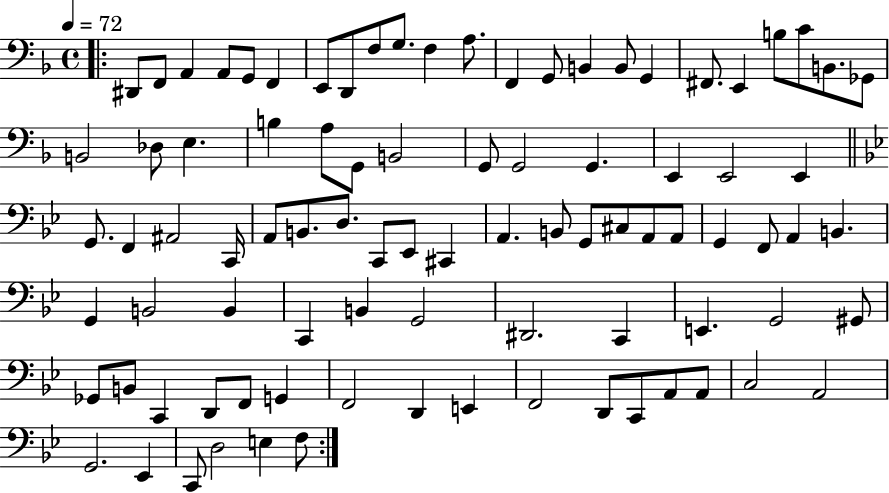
X:1
T:
M:C
L:1/8
Q:1/4=72
K:F clef=bass
|: ^D,, F,, A,,2 A,, G,, F,,2 | E,, D,, F, G,3/2 F,2 A,3/2 | F,,2 G,, =B,,2 =B,, G,,2 | ^F,,3/2 E,,2 =B, C =B,,3/2 _G,, |
=B,,4 _D, E,3 | =B,2 A, G,, =B,,4 | G,, G,,4 G,,3 | E,,2 E,,4 E,,2 ||
K:Bb clef=bass
G,,3/2 F,,2 ^A,,4 C,,/2 | A,, =B,,3/2 D,3/2 C,, E,, ^C,,2 | A,,3 =B,, G,, ^C, A,, A,, | G,,2 F,, A,,2 =B,,3 |
G,,2 =B,,4 =B,,2 | C,,2 =B,,2 G,,4 | ^D,,6 C,,2 | =E,,3 G,,4 ^G,, |
_G,, =B,, C,,2 D,, F,, =G,,2 | F,,4 D,,2 =E,,2 | F,,4 D,, C,, A,, A,, | C,4 A,,4 |
G,,6 E,,2 | C,, D,4 =E,2 F, :|